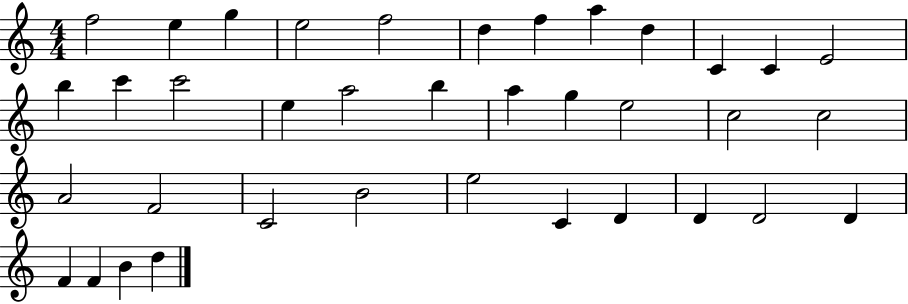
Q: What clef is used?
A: treble